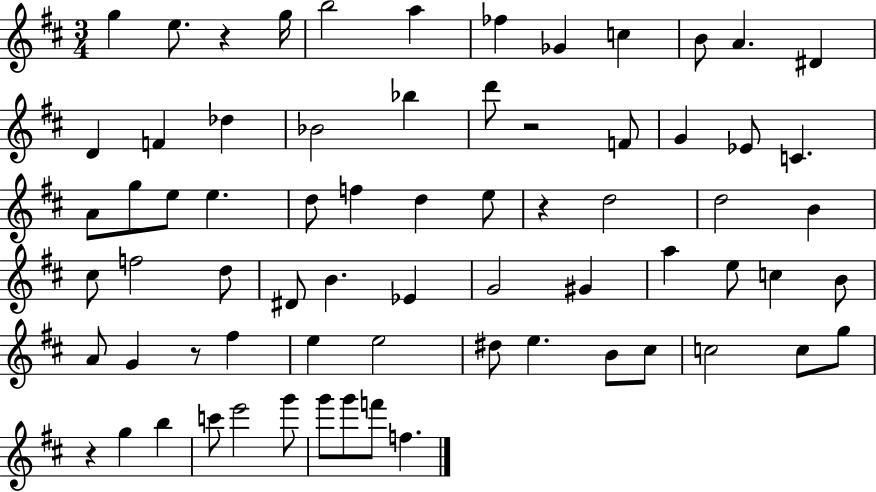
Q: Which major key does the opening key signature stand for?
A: D major